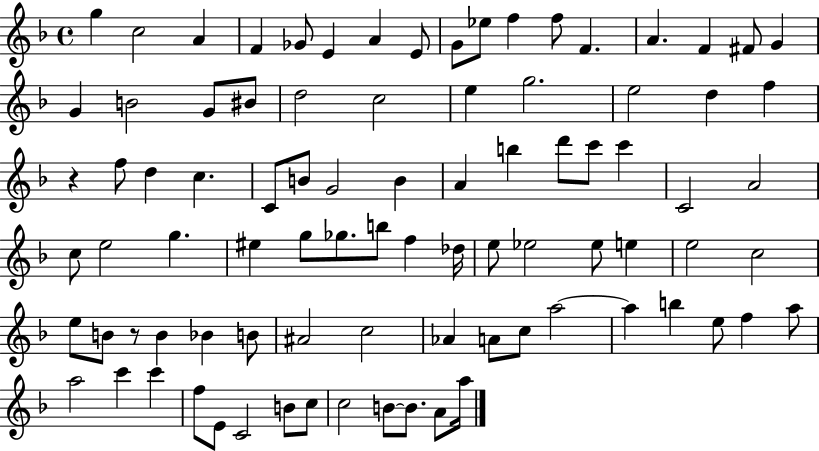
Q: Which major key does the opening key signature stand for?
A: F major